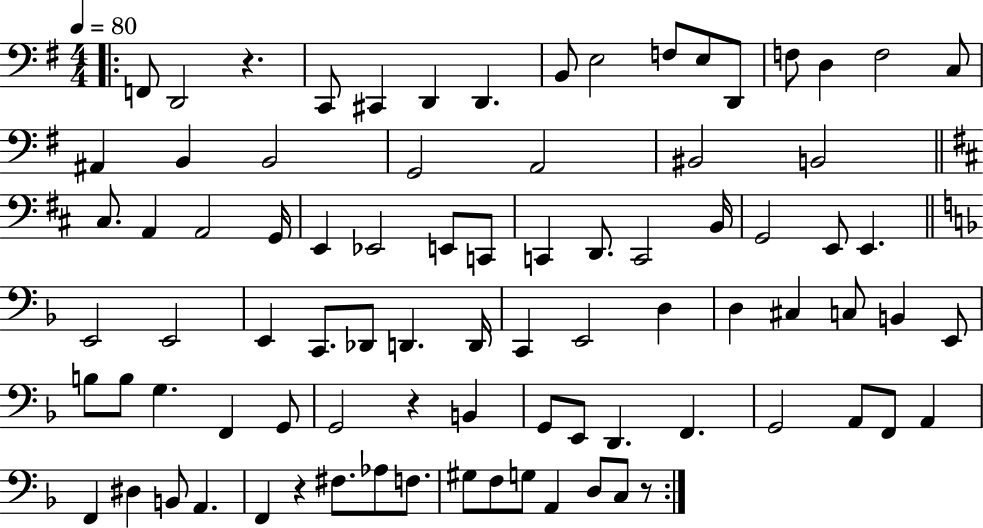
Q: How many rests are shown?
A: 4